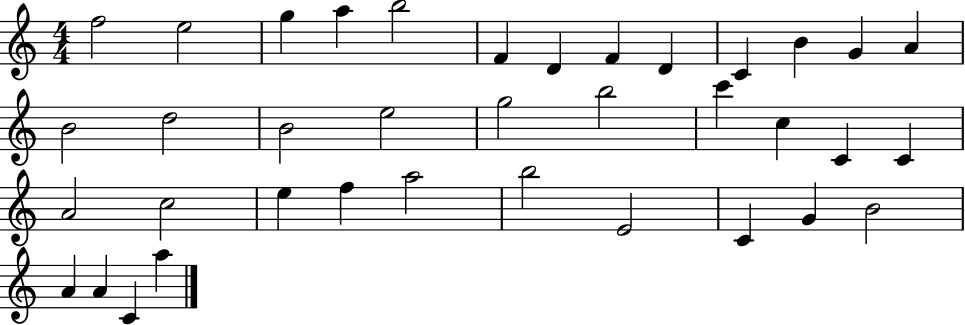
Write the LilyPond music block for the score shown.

{
  \clef treble
  \numericTimeSignature
  \time 4/4
  \key c \major
  f''2 e''2 | g''4 a''4 b''2 | f'4 d'4 f'4 d'4 | c'4 b'4 g'4 a'4 | \break b'2 d''2 | b'2 e''2 | g''2 b''2 | c'''4 c''4 c'4 c'4 | \break a'2 c''2 | e''4 f''4 a''2 | b''2 e'2 | c'4 g'4 b'2 | \break a'4 a'4 c'4 a''4 | \bar "|."
}